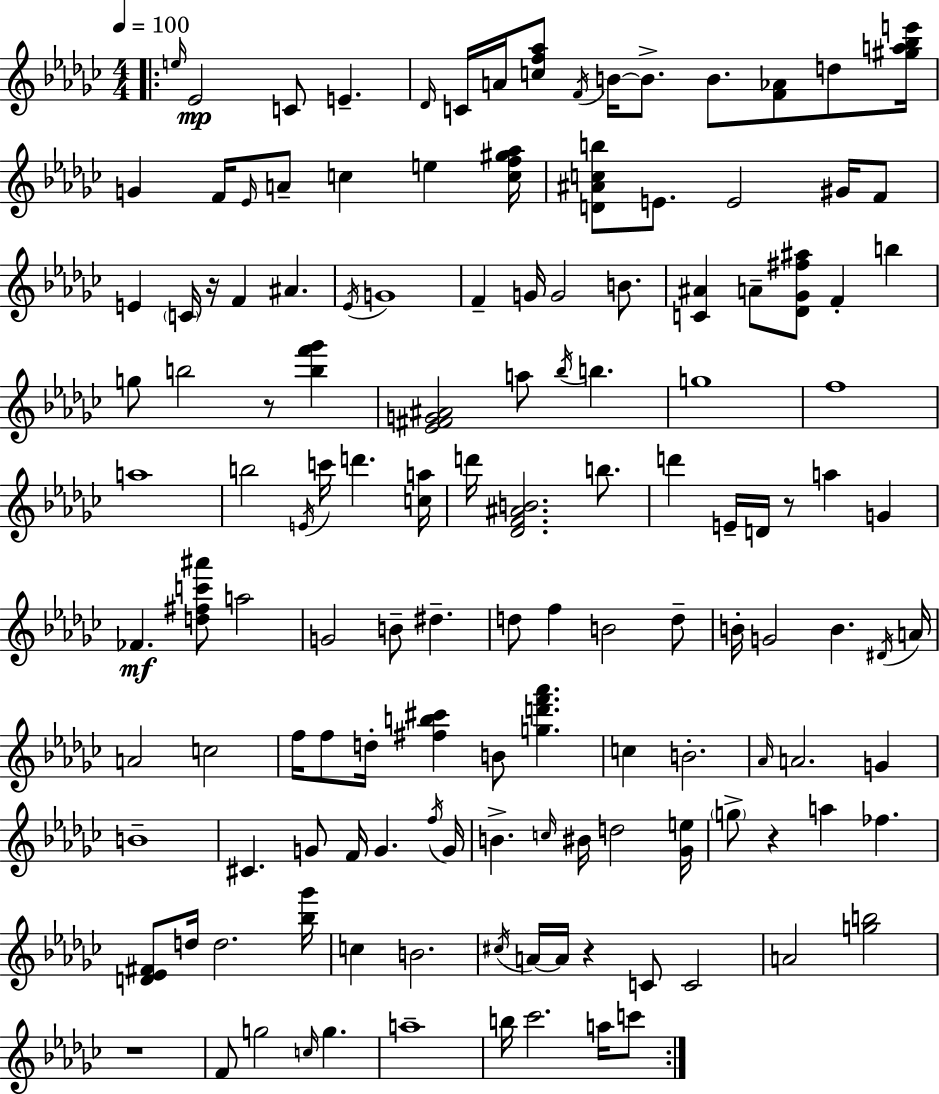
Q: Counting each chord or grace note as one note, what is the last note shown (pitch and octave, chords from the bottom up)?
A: C6